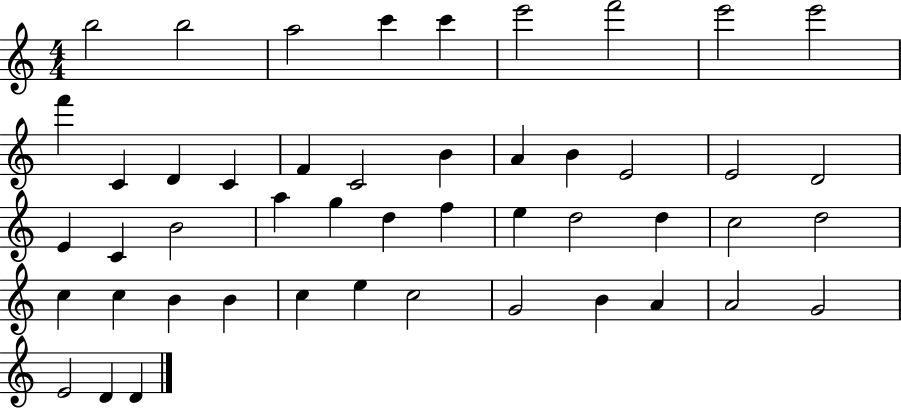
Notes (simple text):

B5/h B5/h A5/h C6/q C6/q E6/h F6/h E6/h E6/h F6/q C4/q D4/q C4/q F4/q C4/h B4/q A4/q B4/q E4/h E4/h D4/h E4/q C4/q B4/h A5/q G5/q D5/q F5/q E5/q D5/h D5/q C5/h D5/h C5/q C5/q B4/q B4/q C5/q E5/q C5/h G4/h B4/q A4/q A4/h G4/h E4/h D4/q D4/q